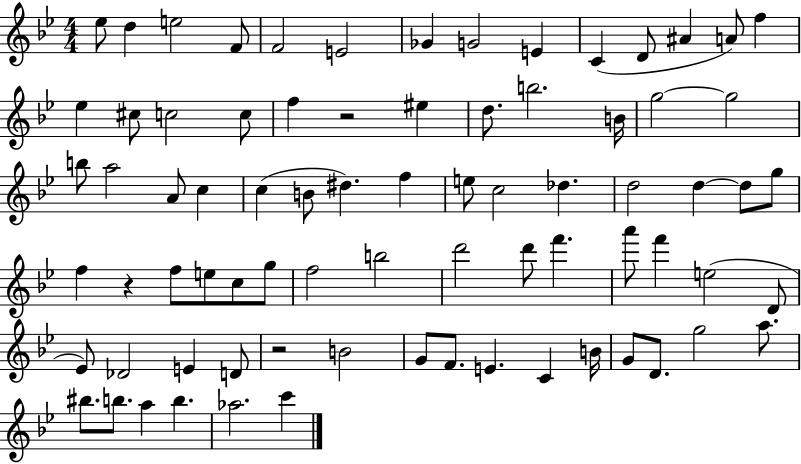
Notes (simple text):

Eb5/e D5/q E5/h F4/e F4/h E4/h Gb4/q G4/h E4/q C4/q D4/e A#4/q A4/e F5/q Eb5/q C#5/e C5/h C5/e F5/q R/h E#5/q D5/e. B5/h. B4/s G5/h G5/h B5/e A5/h A4/e C5/q C5/q B4/e D#5/q. F5/q E5/e C5/h Db5/q. D5/h D5/q D5/e G5/e F5/q R/q F5/e E5/e C5/e G5/e F5/h B5/h D6/h D6/e F6/q. A6/e F6/q E5/h D4/e Eb4/e Db4/h E4/q D4/e R/h B4/h G4/e F4/e. E4/q. C4/q B4/s G4/e D4/e. G5/h A5/e. B#5/e. B5/e. A5/q B5/q. Ab5/h. C6/q